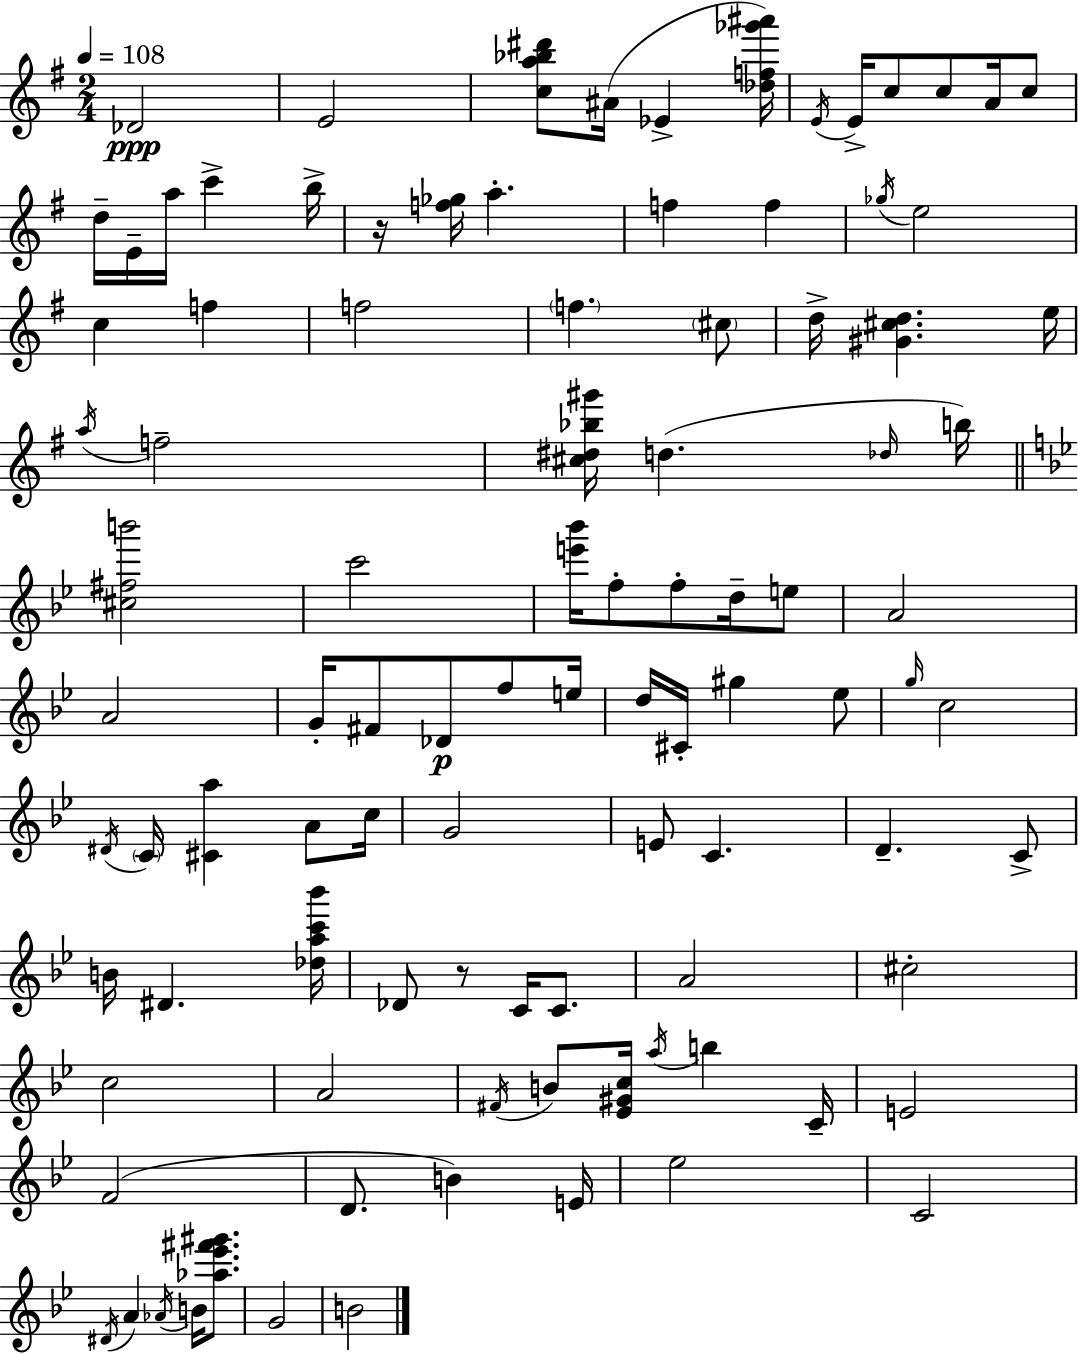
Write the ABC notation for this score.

X:1
T:
M:2/4
L:1/8
Q:1/4=108
K:G
!ppp!_D4 | E4 | [ca_b^d'] (^A/2 !accent!_E2 [_d=f_g'^a']/2) | {/E/2} !accent!E/2 c c A/2 c |
!tenuto!d/2 !tenuto!E/2 a/2 !accent!c'2 !accent!b/2 | z/2 [=f_g]/2 .a3 | =f2 =f2 | {/_g/2} e4 |
c2 =f2 | =f4 | =f3 ^c | !accent!d/2 [^G^cd]3 e/2 |
{/a/2} !tenuto!=f4 | [^c^d_b^g']/2 (=d3 {_d/2} =b/2) ||
K:Bb
[^c^f=b']4 | c'4 | [=e'b']/2 .f .f !tenuto!d/2 =e | A4 |
A4 | .G/2 ^F !p!_D =f =e/2 | d/2 .^C/2 ^g2 e | {g/2} c4 |
{/^D/2} C/2 [^Ca]2 A =c/2 | G4 | =E C3 | !tenuto!D3 !accent!C |
=B/2 ^D3 [_dac'_b']/2 | _D z C/2 C3/2 | A4 | .^c4 |
c4 | A4 | {/^F/2} =B [E^Gc]/2 {/a/2} =b2 !tenuto!C/2 | =E4 |
(F4 | D3/2 =B2) =E/2 | e4 | C4 |
{/^D/2} A2 {/_A/2} =B/2 [_ae'^f'^g']3/2 | G4 | =B4 |]